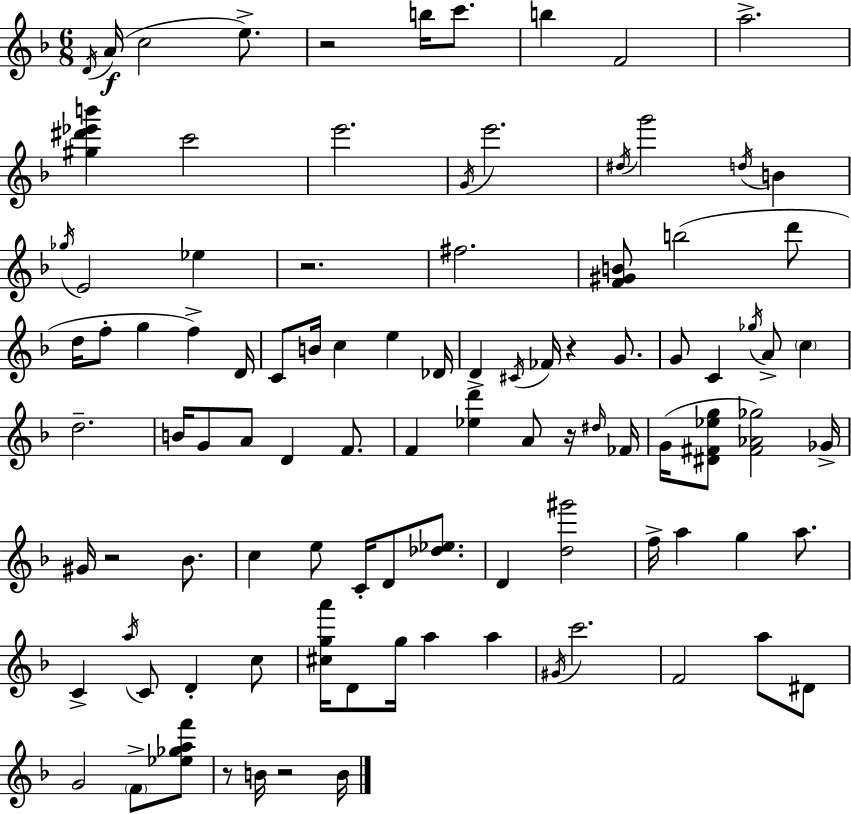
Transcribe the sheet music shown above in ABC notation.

X:1
T:
M:6/8
L:1/8
K:F
{/D/2} (!f!A/2 c4 !accent!e3/2) | z4 =b/2 c'3/2 | =b2 F4 | !accent!a6 |
[^g^d'_e'=b']2 c'4 | e'6 | {/G/2} e'6 | {/^d/2} g'4 {/=d/2} =B2 |
{/_g/2} E4 _e2 | z6 | ^f6 | [F^G=B] (=b4 d' |
d/2 .f g2 !accent!f2) D/2 | C =B/2 c2 e2 _D/2 | !accent!D2 {/^C/2} _F/2 z2 G3/2 | G C2 {/_g/2} !accent!A c2 |
!tenuto!d6 | =B/2 G A D2 F3/2 | F2 [_ed']2 A z/2 {^d/2} _F/2 | (G/2 [^D^F_eg] [^F_A_g]4) !accent!_G/2 |
^G/2 z4 B3/2 | c2 e .C/2 D [_d_e]3/2 | D2 [d^g']4 | !accent!f/2 a2 g2 a3/2 |
!accent!C2 {/a/2} C .D2 c | [^cga']/2 D g/2 a2 a2 | {/^G/2} c'6 | F4 a ^D |
G4 !accent!F [_e_gaf'] | z =B/2 z4 =B/2 |]